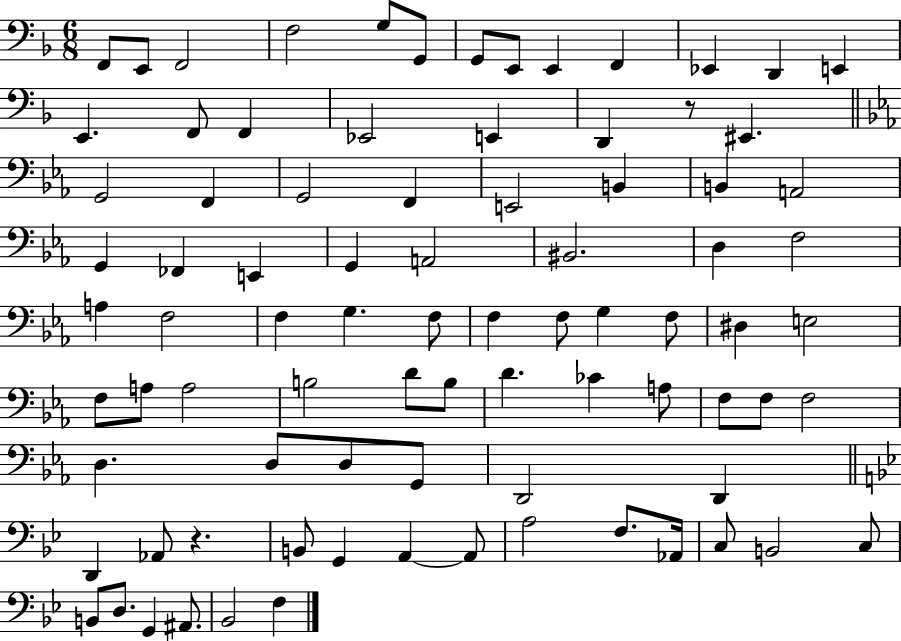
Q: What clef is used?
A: bass